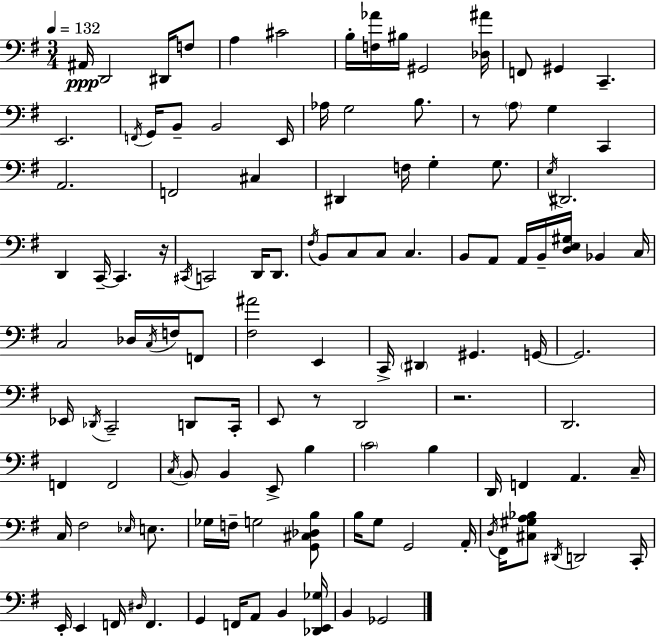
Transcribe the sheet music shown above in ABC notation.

X:1
T:
M:3/4
L:1/8
Q:1/4=132
K:Em clef=bass
!ppp!^A,,/2 D,,4 ^D,,/2 =F, | A,2 ^C4 | .B,/2 [=F,_A]/2 ^B,/2 ^G,,4 [_D,^A]/2 | =F,, ^G,,2 !tenuto!C,,3 |
E,,6 | {/=F,,/2} G,,/2 !tenuto!B,, B,,4 E,,/2 | _A,/2 G,4 B,3/2 | z A, G,2 C,,2 |
A,,6 | =F,,4 ^C,2 | ^D,,2 =F,/2 .G,2 G,3/2 | {/E,/2} ^D,,6 |
D,,2 !tenuto!C,,/2- C,,3 z/2 | {/^C,,/2} =C,,4 D,,/2 D,,3/2 | {/F,/2} B,, C, C, C,3 | B,, A,, A,,/2 !tenuto!B,,/2 [D,E,^G,]/2 _B,,2 C,/2 |
C,4 _D,/2 {/C,/2} =F,/2 =F,, | [F,^A]4 E,,2 | !accent!C,,/2 ^D,,2 ^G,,3 =G,,/2- | G,,6 |
_E,,/2 {/_D,,/2} !tenuto!C,,4 =D,, .C,,/2 | E,, z D,,4 | z6 | D,,6 |
=F,,2 =F,,4 | {/C,/2} B,, B,,2 !accent!E,, B,2 | C4 B,2 | D,,/2 =F,,2 A,,3 !tenuto!C,/2 |
C,/2 F,4 {_E,/2} =E,3/2 | _G,/2 !tenuto!=F,/2 =G,4 [=G,,^C,_D,B,] | B,/2 G, G,,4 .A,,/2 | {/D,/2} F,,/2 [^C,^G,A,_B,] {/^D,,/2} =D,,4 .=C,,/2 |
.E,,/2 E,,2 =F,,/2 {^D,/2} =F,,3 | G,,2 =F,,/2 A,, B,,2 [_D,,E,,_G,]/2 | B,,2 _G,,4 |]